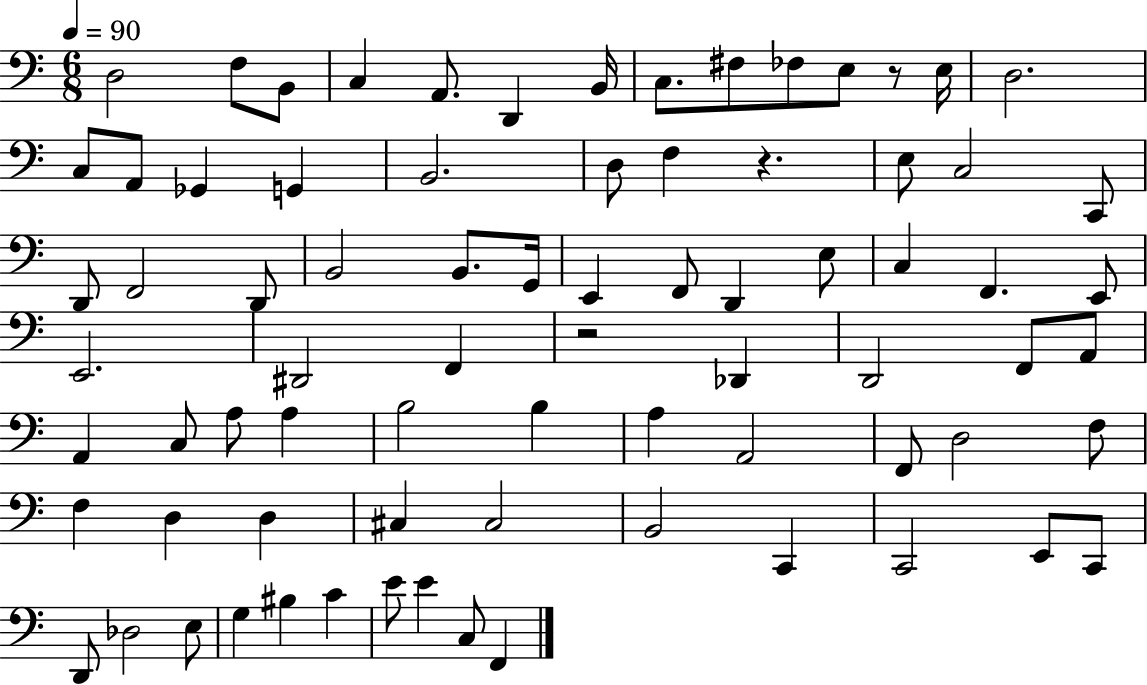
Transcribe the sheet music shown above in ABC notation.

X:1
T:
M:6/8
L:1/8
Q:1/4=90
K:C clef=bass
D,4 F, B,, | C,2 A,,3/2 D,,2 B,,/2 | C,3/2 ^F, _F, E, z E,/2 | D,6 |
C, A,, _G,,2 =G,,2 | B,,6 | D, F,2 z3 | E, C,4 C,, |
D,, F,,4 D,, | B,,4 B,,3/2 G,,/2 | E,,2 F,, D,,2 E, | C,2 F,,3 E,, |
E,,6 | ^D,,4 F,,2 | z4 _D,,2 | D,,4 F,, A,, |
A,,2 C, A, A,2 | B,4 B,2 | A,2 A,,4 | F,, D,4 F, |
F,2 D,2 D,2 | ^C,2 ^C,4 | B,,4 C,,2 | C,,4 E,, C,, |
D,, _D,4 E, | G,2 ^B,2 C2 | E E2 C, F,,2 |]